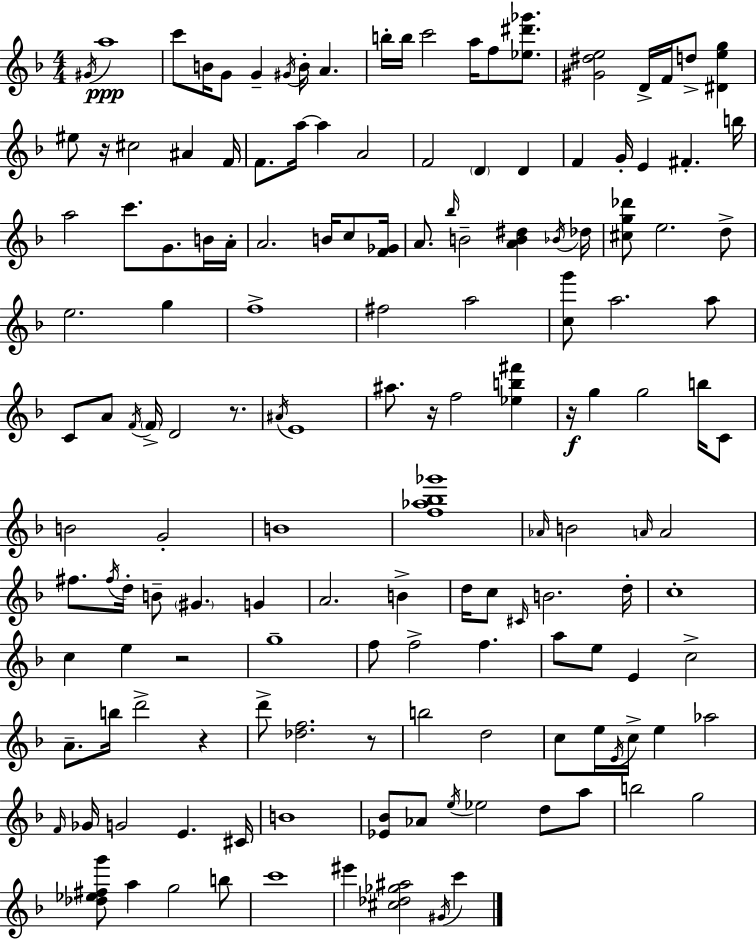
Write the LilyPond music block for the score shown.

{
  \clef treble
  \numericTimeSignature
  \time 4/4
  \key f \major
  \acciaccatura { gis'16 }\ppp a''1 | c'''8 b'16 g'8 g'4-- \acciaccatura { gis'16 } b'16-. a'4. | b''16-. b''16 c'''2 a''16 f''8 <ees'' dis''' ges'''>8. | <gis' dis'' e''>2 d'16-> f'16 d''8-> <dis' e'' g''>4 | \break eis''8 r16 cis''2 ais'4 f'16 | f'8. a''16~ a''4 a'2 | f'2 \parenthesize d'4 d'4 | f'4 g'16-. e'4 fis'4.-. b''16 | \break a''2 c'''8. g'8. b'16 a'16-. | a'2. b'16 c''8 <f' ges'>16 | a'8. \grace { bes''16 } b'2-- <a' b' dis''>4 \acciaccatura { bes'16 } des''16 | <cis'' g'' des'''>8 e''2. d''8-> | \break e''2. g''4 | f''1-> | fis''2 a''2 | <c'' g'''>8 a''2. a''8 | \break c'8 a'8 \acciaccatura { f'16 } \parenthesize f'16-> d'2 r8. | \acciaccatura { ais'16 } e'1 | ais''8. r16 f''2 <ees'' b'' fis'''>4 | r16\f g''4 g''2 b''16 c'8 | \break b'2 g'2-. | b'1 | <f'' aes'' bes'' ges'''>1 | \grace { aes'16 } b'2 \grace { a'16 } a'2 | \break fis''8. \acciaccatura { fis''16 } d''16-. b'8-- \parenthesize gis'4. g'4 | a'2. b'4-> | d''16 c''8 \grace { cis'16 } b'2. d''16-. | c''1-. | \break c''4 e''4 r2 | g''1-- | f''8 f''2-> f''4. | a''8 e''8 e'4 c''2-> | \break a'8.-- b''16 d'''2-> r4 | d'''8-> <des'' f''>2. r8 | b''2 d''2 | c''8 e''16 \acciaccatura { e'16 } c''16-> e''4 aes''2 | \break \grace { f'16 } ges'16 g'2 e'4. cis'16 | b'1 | <ees' bes'>8 aes'8 \acciaccatura { e''16 } ees''2 d''8 a''8 | b''2 g''2 | \break <des'' ees'' fis'' g'''>8 a''4 g''2 b''8 | c'''1 | eis'''4 <cis'' des'' ges'' ais''>2 \acciaccatura { gis'16 } c'''4 | \bar "|."
}